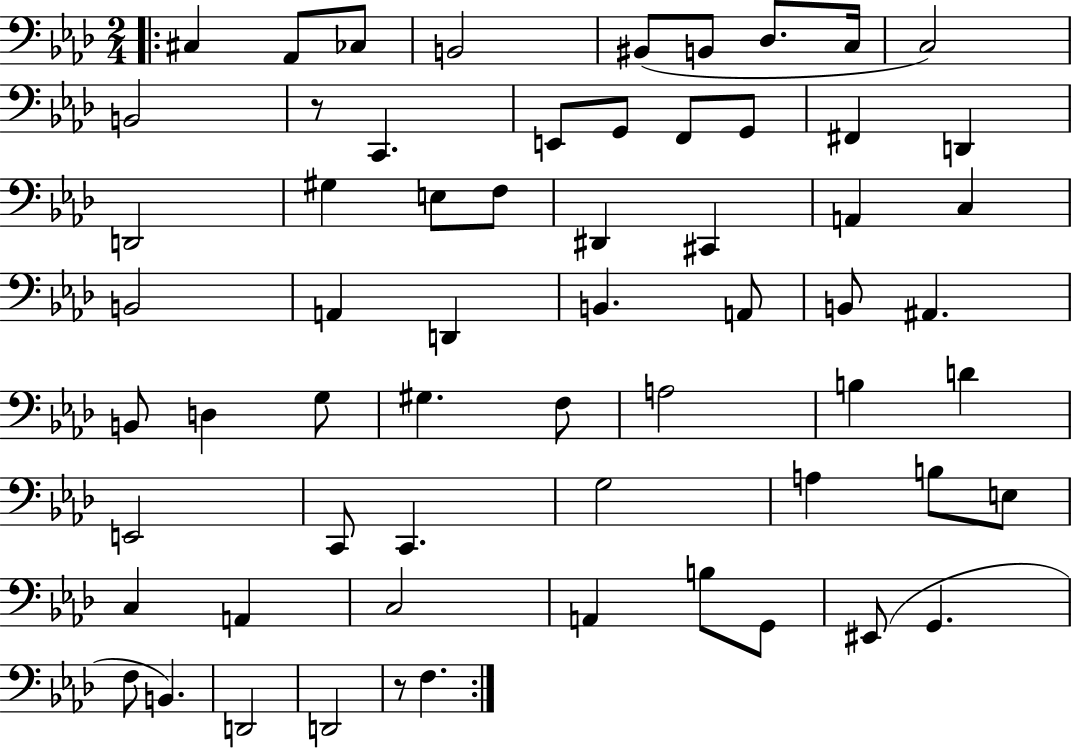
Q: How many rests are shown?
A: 2